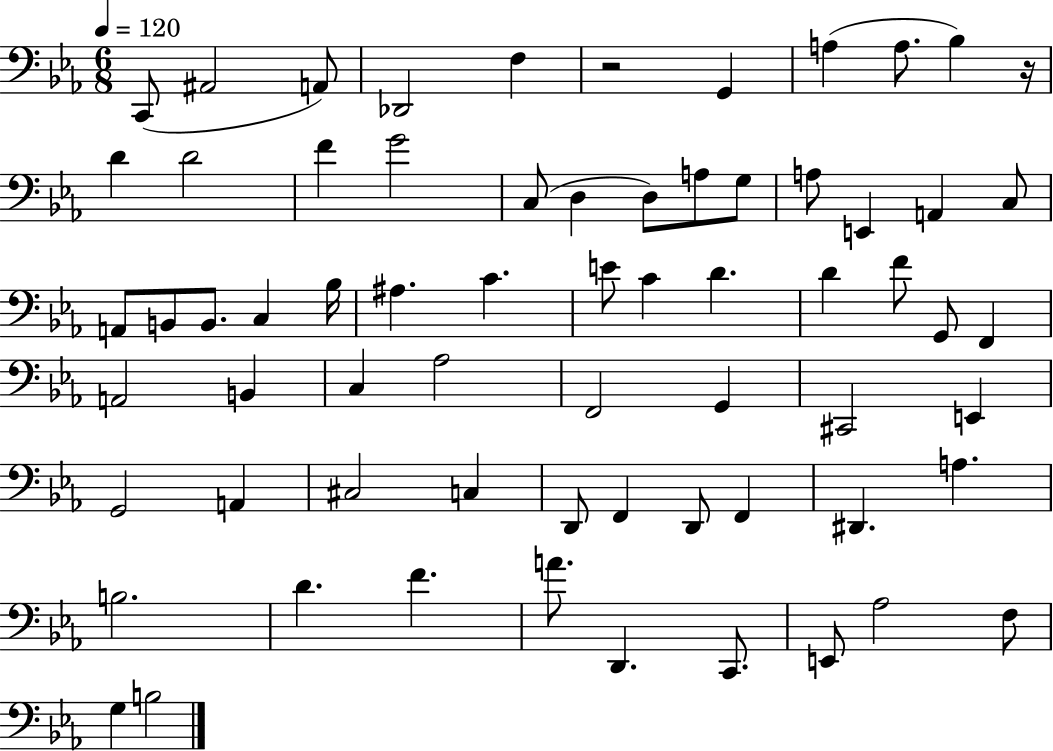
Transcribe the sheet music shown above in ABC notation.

X:1
T:
M:6/8
L:1/8
Q:1/4=120
K:Eb clef=bass
(C,, ^A,,4 =A,,) | _D,,4 F,2 | z4 G,,2 | (=A,2 =A,3/2 B,2) z/2 |
D2 D4 | F2 G4 | (C, D,2 D,) =A, G, | =A, =E,,2 =A,,2 C, |
=A,, =B,, =B,,3/2 C,2 _B,/2 | ^A,3 C3 | =E C2 D3 | D2 F G,, F,,2 |
=A,,4 =B,,2 | C,2 A,4 | F,,4 G,,2 | ^C,,4 =E,,2 |
G,,4 =A,,2 | ^C,4 =C,2 | D,, F,,2 D,, F,,2 | ^D,,3 =A,3 |
=B,6 | D3 F3 | =A3/2 D,,3 C,,3/2 | =E,, A,4 F, |
G,2 =B,4 |]